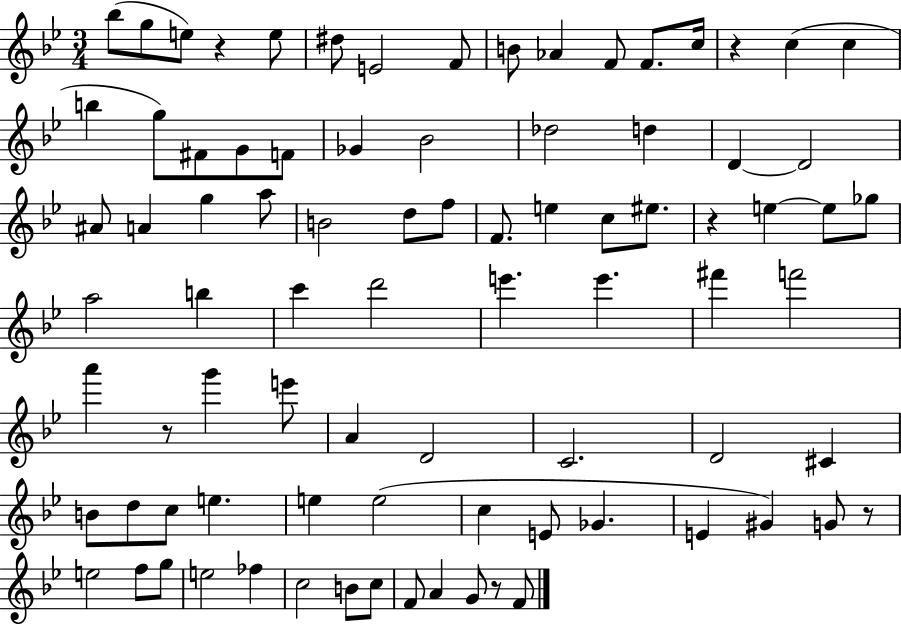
Bb5/e G5/e E5/e R/q E5/e D#5/e E4/h F4/e B4/e Ab4/q F4/e F4/e. C5/s R/q C5/q C5/q B5/q G5/e F#4/e G4/e F4/e Gb4/q Bb4/h Db5/h D5/q D4/q D4/h A#4/e A4/q G5/q A5/e B4/h D5/e F5/e F4/e. E5/q C5/e E#5/e. R/q E5/q E5/e Gb5/e A5/h B5/q C6/q D6/h E6/q. E6/q. F#6/q F6/h A6/q R/e G6/q E6/e A4/q D4/h C4/h. D4/h C#4/q B4/e D5/e C5/e E5/q. E5/q E5/h C5/q E4/e Gb4/q. E4/q G#4/q G4/e R/e E5/h F5/e G5/e E5/h Fb5/q C5/h B4/e C5/e F4/e A4/q G4/e R/e F4/e